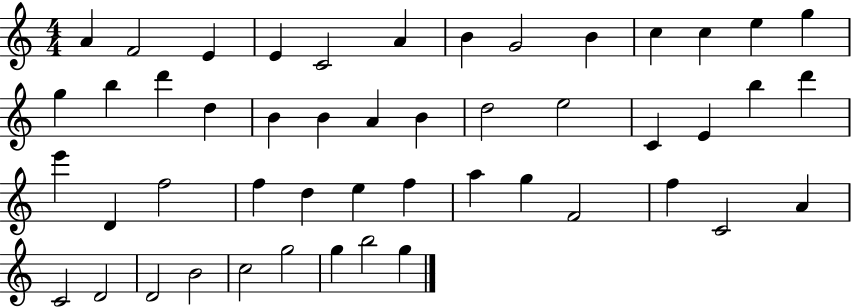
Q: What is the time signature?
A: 4/4